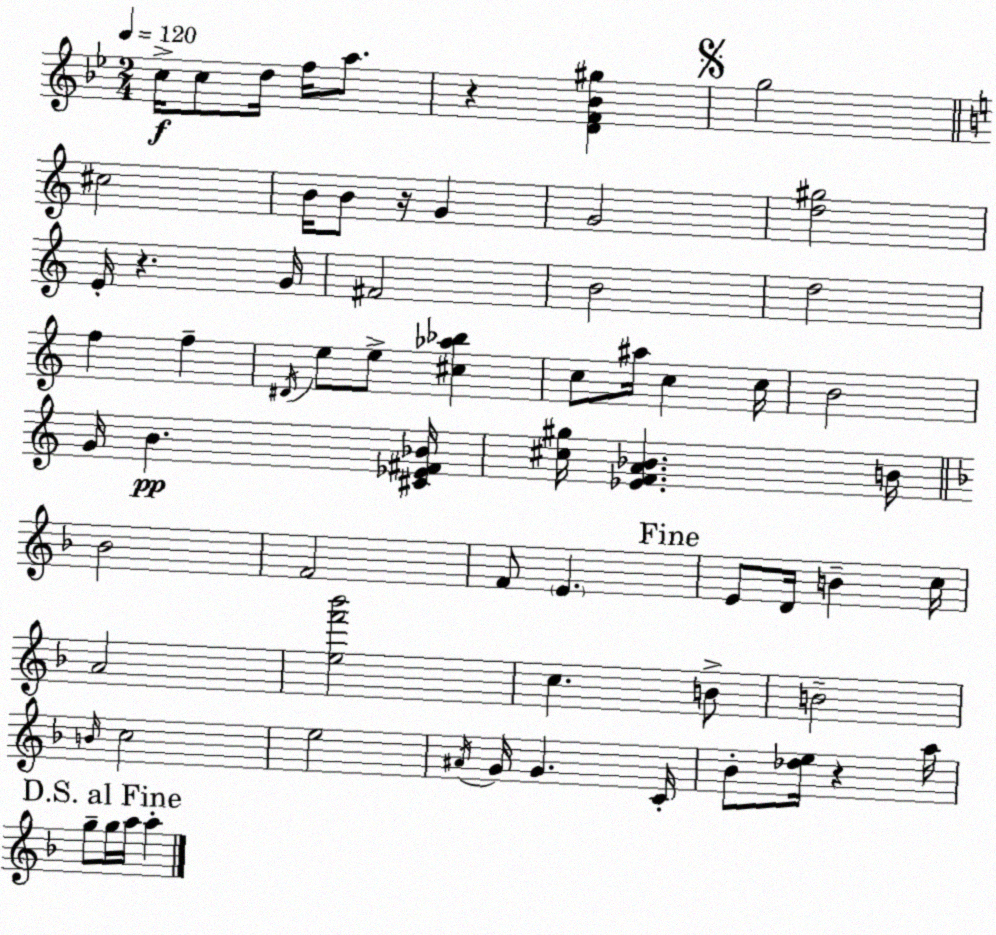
X:1
T:
M:2/4
L:1/8
Q:1/4=120
K:Gm
!f!!accent!c/2 c d/2 f/2 a3/2 | z2 [DFB^g]2 !segno!| g4 ||
K:C
^c4 | B/2 B z/2 G2 | G4 | [d^g]4 |
.E/2 z3 G/2 | ^F4 | B4 | d4 |
f2 !tenuto!f2 | {/^D/2} e !accent!e [^c_a_b]2 | c ^a/2 c2 c/2 | B4 |
G/2 !pp!B3 [^C_E^F_B]/2 | [^c^g]/2 [_EFA_B]3 =B/2 ||
K:F
B4 | F4 | F E3 "^Fine"| E D/2 !tenuto!=B2 c/2 |
A4 | [ef'b']4 | c3 !accent!=B | !tenuto!=B4 |
{=B/2} c4 | e4 | {/^A/2} G/2 G3 .C/2 | .B [_de]/2 z2 a/2 |
!tenuto!g g/2 a/2 .a2 "^D.S. al Fine"|]